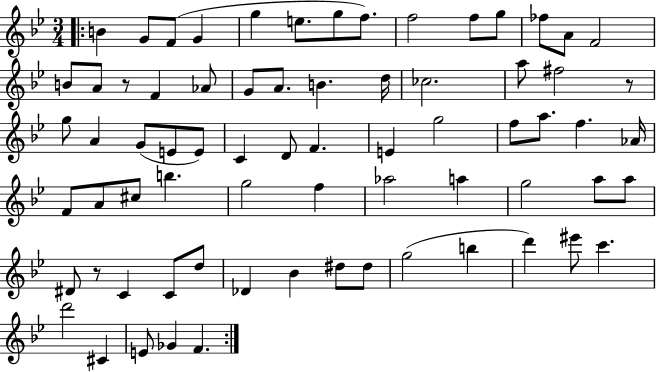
B4/q G4/e F4/e G4/q G5/q E5/e. G5/e F5/e. F5/h F5/e G5/e Fb5/e A4/e F4/h B4/e A4/e R/e F4/q Ab4/e G4/e A4/e. B4/q. D5/s Cb5/h. A5/e F#5/h R/e G5/e A4/q G4/e E4/e E4/e C4/q D4/e F4/q. E4/q G5/h F5/e A5/e. F5/q. Ab4/s F4/e A4/e C#5/e B5/q. G5/h F5/q Ab5/h A5/q G5/h A5/e A5/e D#4/e R/e C4/q C4/e D5/e Db4/q Bb4/q D#5/e D#5/e G5/h B5/q D6/q E#6/e C6/q. D6/h C#4/q E4/e Gb4/q F4/q.